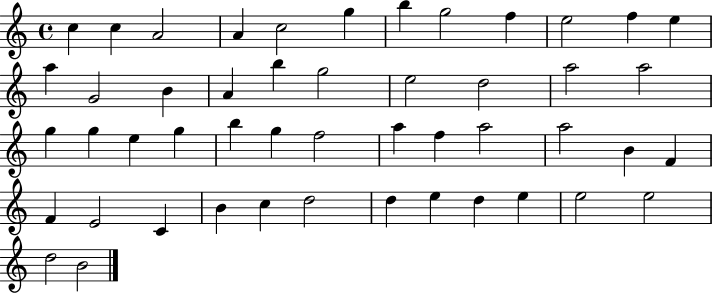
C5/q C5/q A4/h A4/q C5/h G5/q B5/q G5/h F5/q E5/h F5/q E5/q A5/q G4/h B4/q A4/q B5/q G5/h E5/h D5/h A5/h A5/h G5/q G5/q E5/q G5/q B5/q G5/q F5/h A5/q F5/q A5/h A5/h B4/q F4/q F4/q E4/h C4/q B4/q C5/q D5/h D5/q E5/q D5/q E5/q E5/h E5/h D5/h B4/h